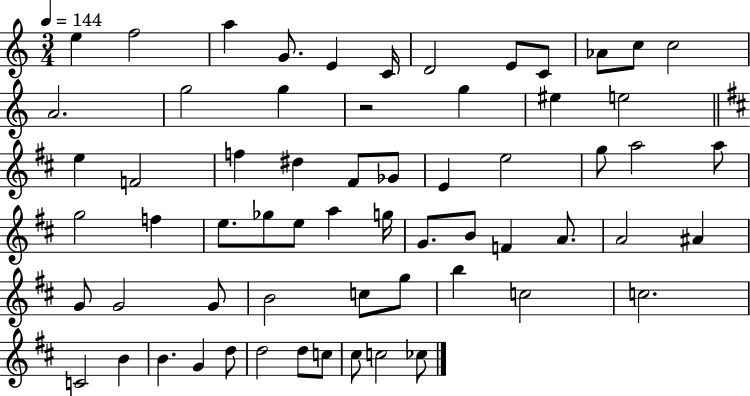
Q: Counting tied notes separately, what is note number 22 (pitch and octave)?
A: D#5